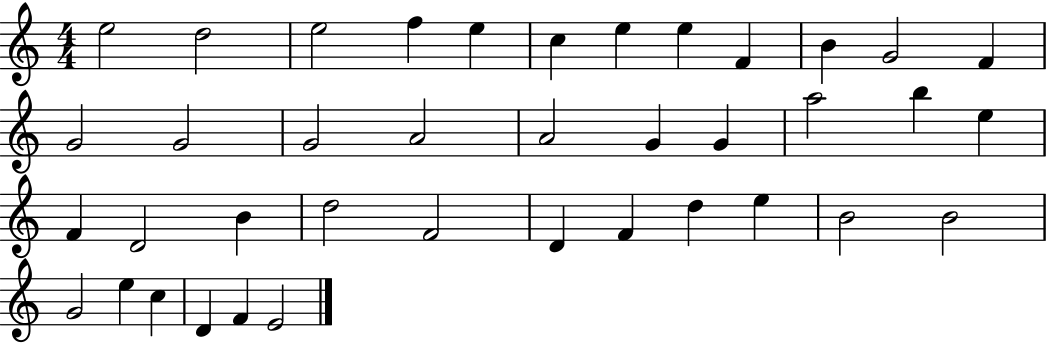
X:1
T:
M:4/4
L:1/8
K:C
e4 d4 | e4 f2 e2 | c2 e2 e2 F2 | B2 G4 F2 |
G4 G4 | G4 A4 | A4 G2 G2 | a4 b2 e2 |
F2 D4 B2 | d4 F4 | D2 F2 d2 e2 | B4 B4 |
G4 e2 c2 | D2 F2 E4 |]